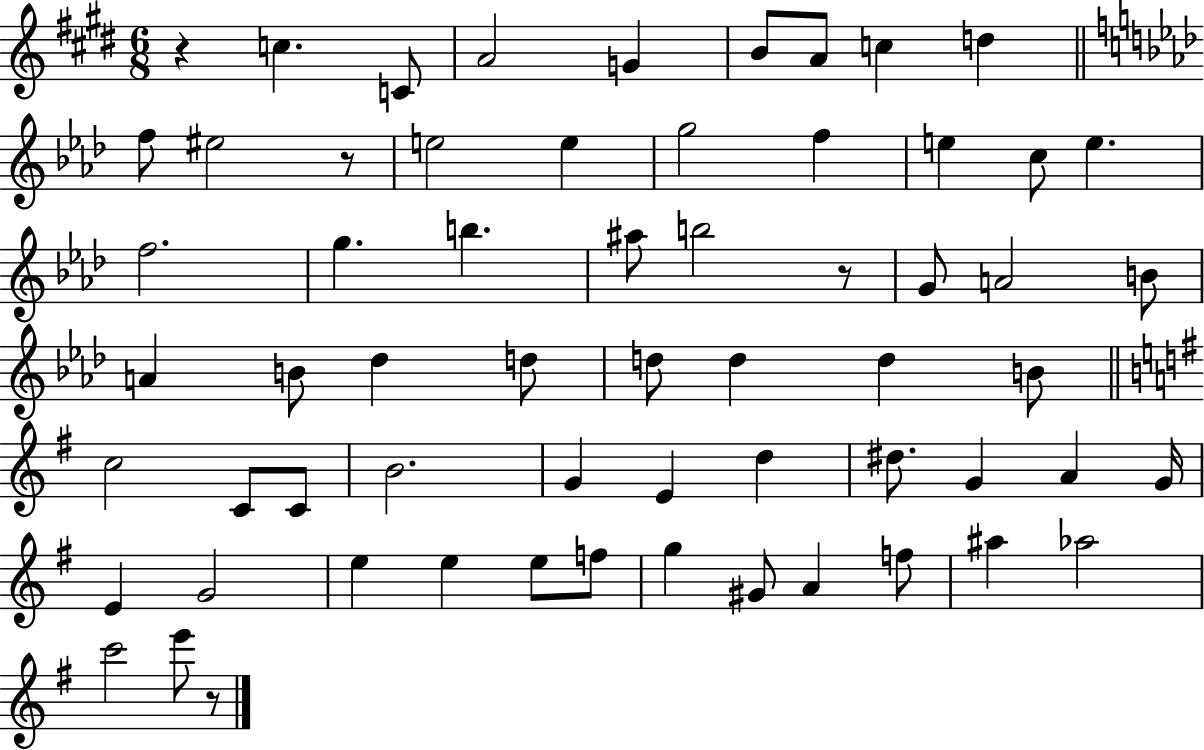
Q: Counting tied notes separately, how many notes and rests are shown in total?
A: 62